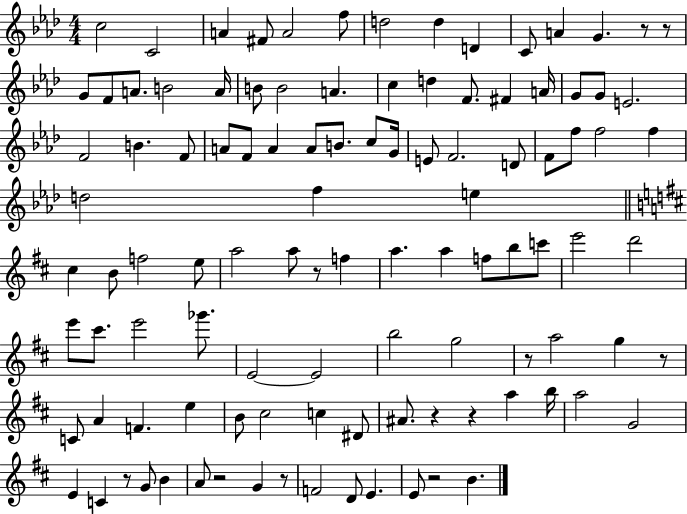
X:1
T:
M:4/4
L:1/8
K:Ab
c4 C4 | =A2 ^F =A4 =f | =d4 =d2 =D2 | C =A2 G3 z z |
G F =A3/2 =B4 =A/2 | =B =B4 =A3 | c2 =d2 F3/2 ^F2 =A/2 | G G =E6 |
F4 =B3 F | =A F =A2 =A =B3/2 c G/2 | =E F6 =D | F f f4 f2 |
=d4 f2 =e2 ||
K:D
c2 B =f4 e | a4 a z =f2 | a3 a2 =f b =c' | e'4 d'4 |
e' c'3/2 e'4 _g'3/2 | E4- E4 | b4 g4 | z a4 g2 z |
=C A2 =F3 e2 | B c4 =c2 ^D | ^A3/2 z2 z2 =a2 b/2 | a4 G4 |
E2 =C2 z G B2 | A z4 G2 z | =F4 D E3 | E z4 B3 |]